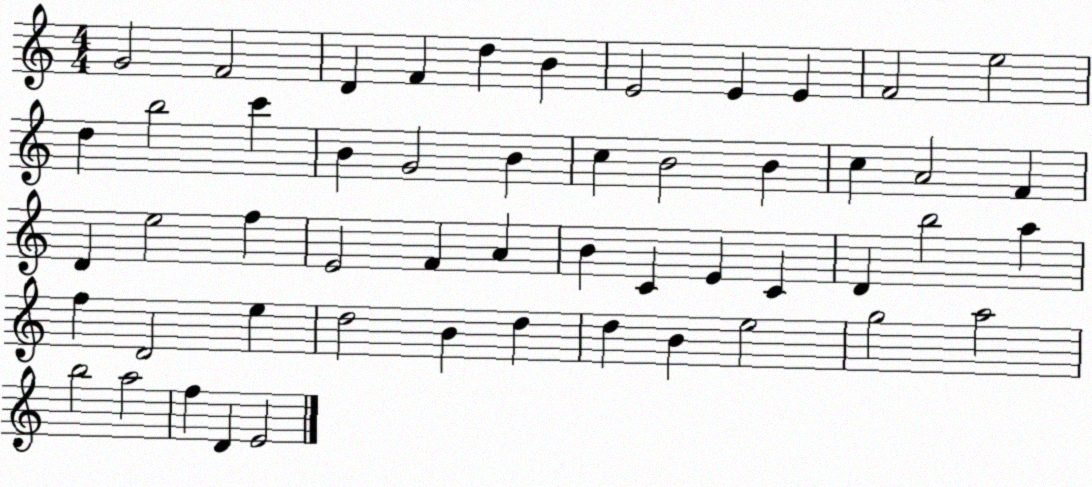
X:1
T:
M:4/4
L:1/8
K:C
G4 F4 | D2 F2 d2 B2 | E4 E2 E2 | F4 e4 |
d2 b4 c'2 | B2 G4 B2 | c2 B4 B2 | c2 A4 F2 |
D2 e4 f2 | E4 F2 A2 | B2 C2 E2 C2 | D2 b4 a2 |
f2 D4 e2 | d4 B2 d2 | d2 B2 e4 | g4 a4 |
b4 a4 | f2 D2 E4 |]